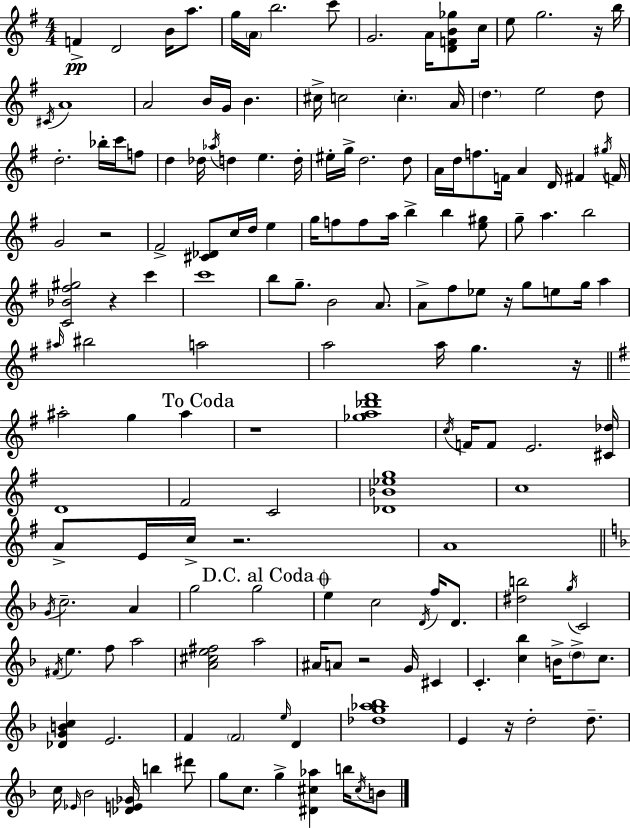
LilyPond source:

{
  \clef treble
  \numericTimeSignature
  \time 4/4
  \key g \major
  f'4->\pp d'2 b'16 a''8. | g''16 \parenthesize a'16 b''2. c'''8 | g'2. a'16 <d' f' b' ges''>8 c''16 | e''8 g''2. r16 b''16 | \break \acciaccatura { cis'16 } a'1 | a'2 b'16 g'16 b'4. | cis''16-> c''2 \parenthesize c''4.-. a'16 | \parenthesize d''4. e''2 d''8 | \break d''2.-. bes''16-. c'''16 f''8 | d''4 des''16 \acciaccatura { aes''16 } d''4 e''4. d''16-. | eis''16-. g''16-> d''2. d''8 | a'16 d''16 f''8. f'16 a'4 d'16 fis'4 \acciaccatura { gis''16 } f'16 | \break g'2 r2 | fis'2-> <cis' des'>8 c''16 d''16 e''4 | g''16 f''8 f''8 a''16 b''4-> b''4 <e'' gis''>8 | g''8-- a''4. b''2 | \break <c' bes' fis'' gis''>2 r4 c'''4 | c'''1 | b''8 g''8.-- b'2 a'8. | a'8-> fis''8 ees''8 r16 g''8 e''8 g''16 a''4 | \break \grace { ais''16 } bis''2 a''2 | a''2 a''16 g''4. r16 | \bar "||" \break \key g \major ais''2-. g''4 ais''4 | \once \override Score.RehearsalMark.break-visibility = #begin-of-line-invisible \once \override Score.RehearsalMark.self-alignment-X = #RIGHT \mark "To Coda" r1 | <ges'' a'' des''' fis'''>1 | \acciaccatura { c''16 } f'16 f'8 e'2. <cis' des''>16 | \break d'1 | fis'2 c'2 | <des' bes' ees'' g''>1 | c''1 | \break a'8-> e'16 c''16-> r2. | a'1 | \bar "||" \break \key f \major \acciaccatura { g'16 } c''2.-- a'4 | g''2 g''2 | \once \override Score.RehearsalMark.break-visibility = #begin-of-line-invisible \once \override Score.RehearsalMark.self-alignment-X = #RIGHT \mark "D.C. al Coda" <>^\markup { \musicglyph "scripts.coda" } e''4 c''2 \acciaccatura { d'16 } f''16 d'8. | <dis'' b''>2 \acciaccatura { g''16 } c'2 | \break \acciaccatura { fis'16 } e''4. f''8 a''2 | <a' cis'' e'' fis''>2 a''2 | ais'16 a'8 r2 g'16 cis'4 | c'4.-. <c'' bes''>4 b'16-> \parenthesize d''8-> c''8. | \break <des' g' b' c''>4 e'2. | f'4 \parenthesize f'2 \grace { e''16 } d'4 | <des'' g'' aes'' bes''>1 | e'4 r16 d''2-. d''8.-- | \break c''16 \grace { ees'16 } bes'2 <des' e' ges'>16 b''4 dis'''8 | g''8 c''8. g''4-> <dis' cis'' aes''>4 b''16 \acciaccatura { cis''16 } b'8 | \bar "|."
}